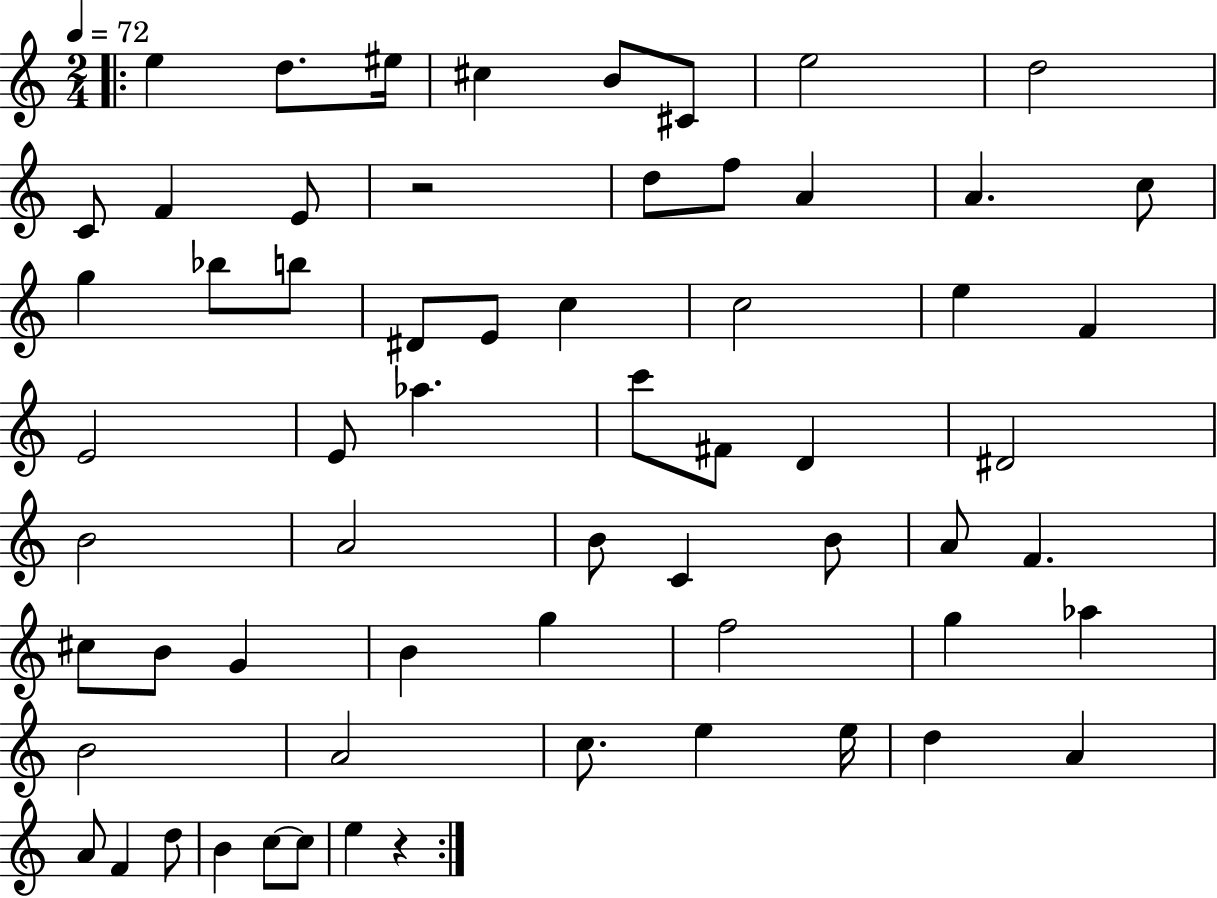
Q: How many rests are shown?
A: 2